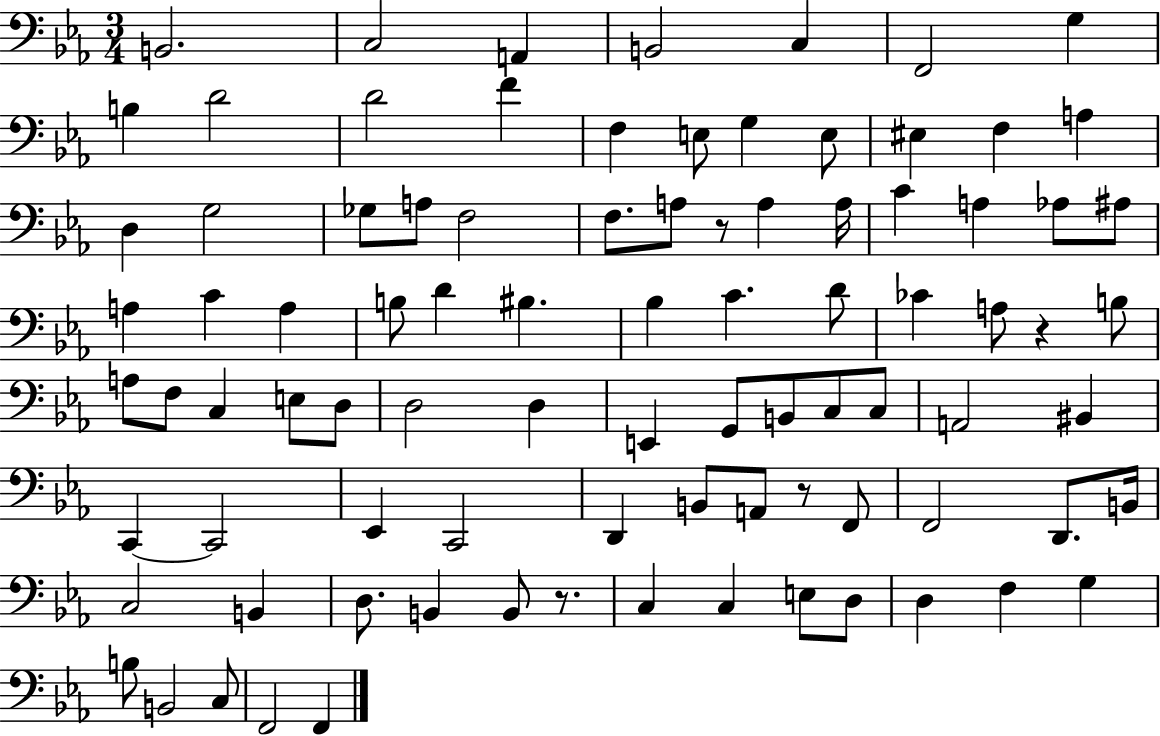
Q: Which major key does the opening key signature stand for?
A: Eb major